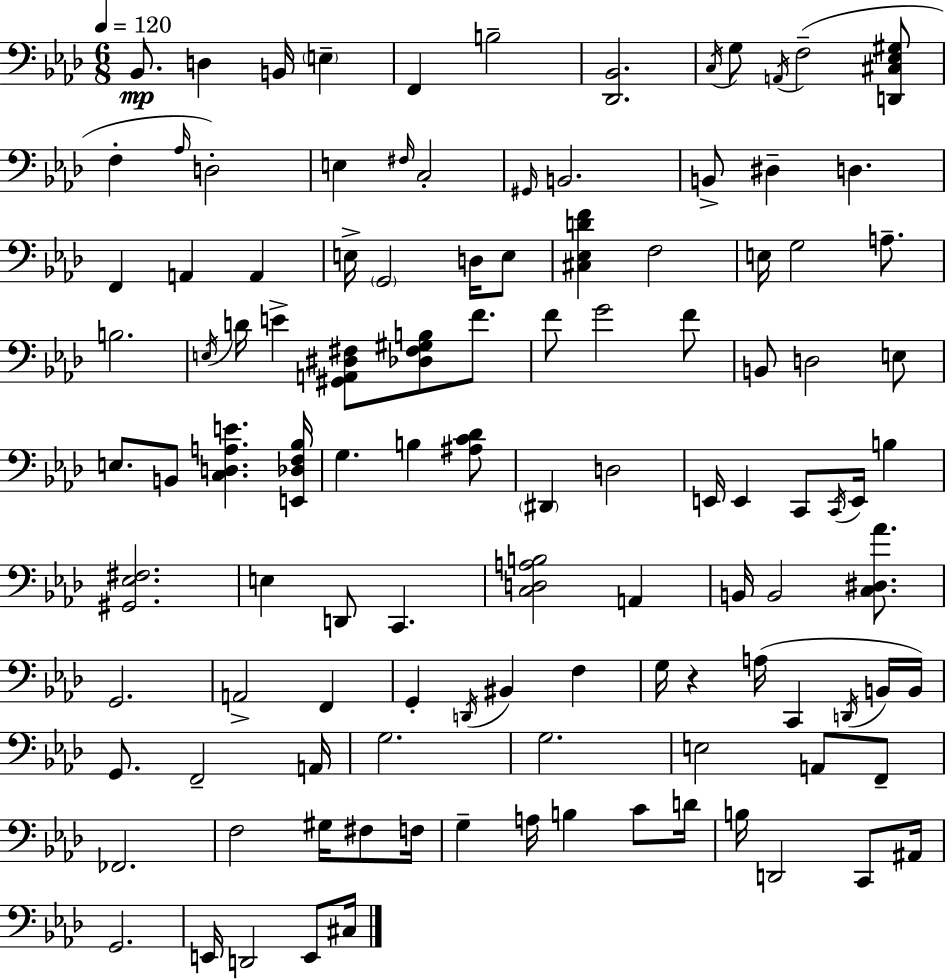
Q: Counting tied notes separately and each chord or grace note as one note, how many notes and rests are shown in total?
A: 113